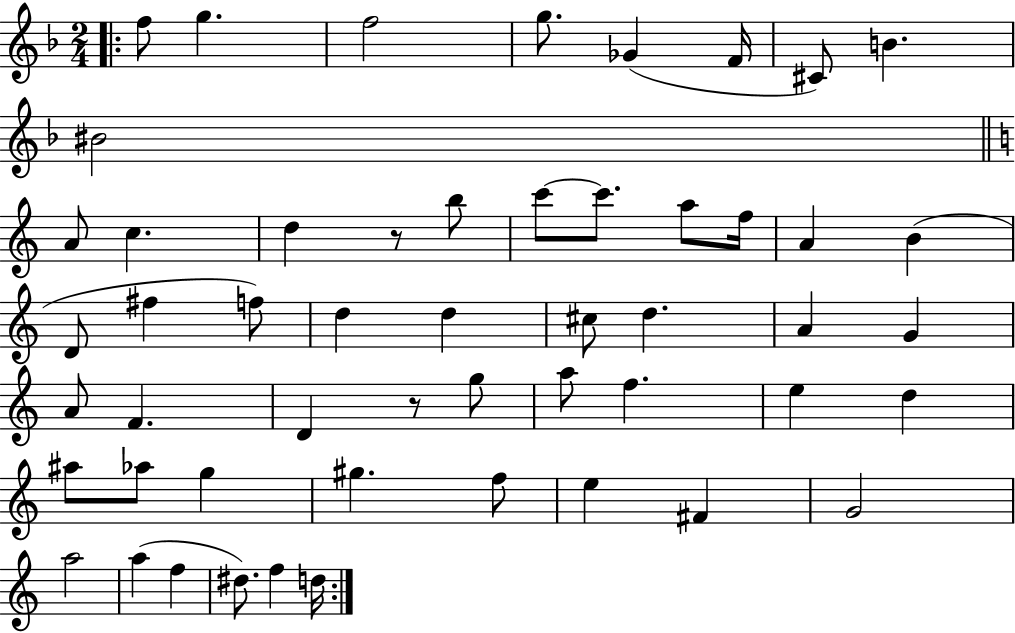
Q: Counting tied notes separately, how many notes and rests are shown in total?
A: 52